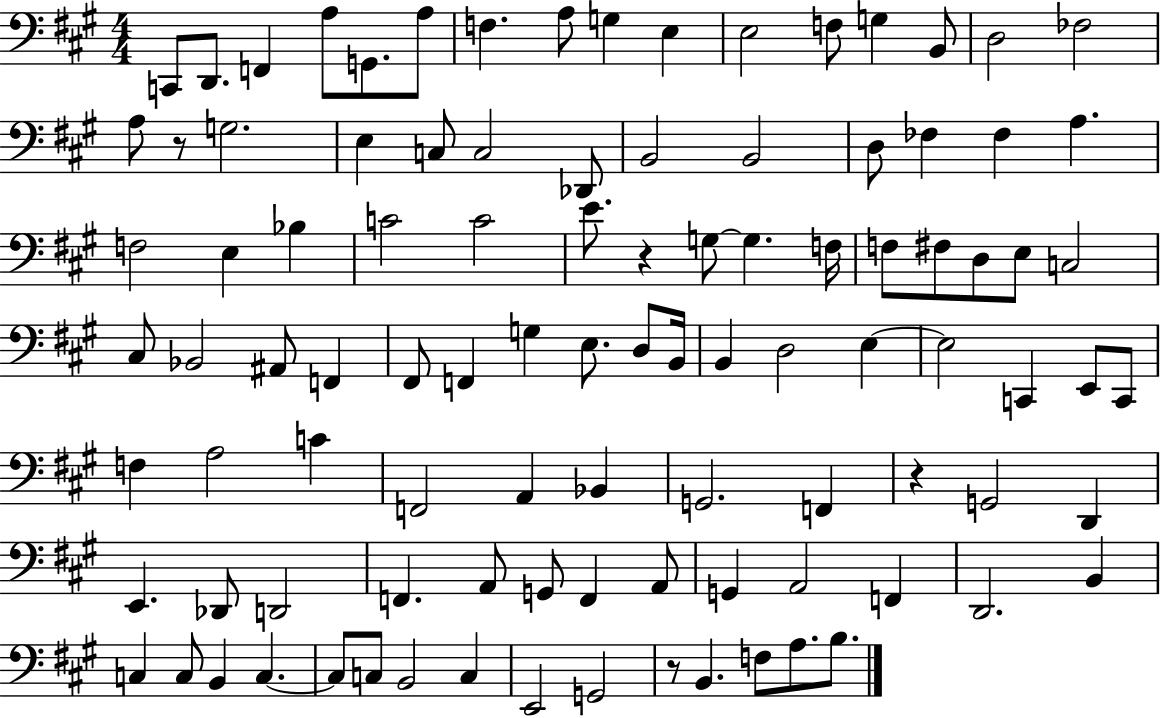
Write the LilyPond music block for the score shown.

{
  \clef bass
  \numericTimeSignature
  \time 4/4
  \key a \major
  c,8 d,8. f,4 a8 g,8. a8 | f4. a8 g4 e4 | e2 f8 g4 b,8 | d2 fes2 | \break a8 r8 g2. | e4 c8 c2 des,8 | b,2 b,2 | d8 fes4 fes4 a4. | \break f2 e4 bes4 | c'2 c'2 | e'8. r4 g8~ g4. f16 | f8 fis8 d8 e8 c2 | \break cis8 bes,2 ais,8 f,4 | fis,8 f,4 g4 e8. d8 b,16 | b,4 d2 e4~ | e2 c,4 e,8 c,8 | \break f4 a2 c'4 | f,2 a,4 bes,4 | g,2. f,4 | r4 g,2 d,4 | \break e,4. des,8 d,2 | f,4. a,8 g,8 f,4 a,8 | g,4 a,2 f,4 | d,2. b,4 | \break c4 c8 b,4 c4.~ | c8 c8 b,2 c4 | e,2 g,2 | r8 b,4. f8 a8. b8. | \break \bar "|."
}